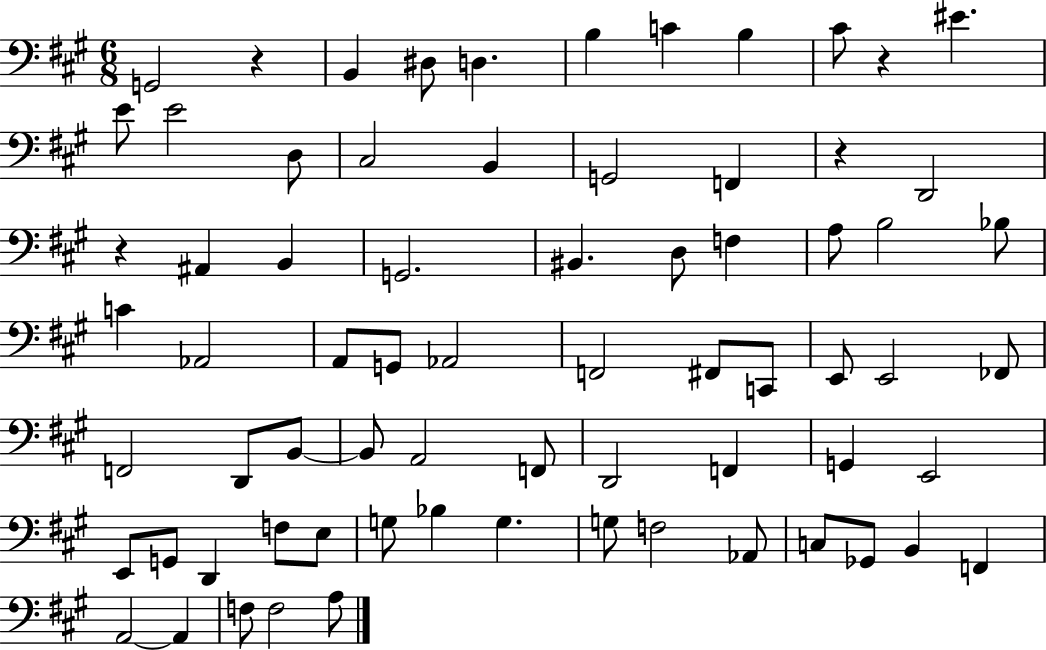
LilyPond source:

{
  \clef bass
  \numericTimeSignature
  \time 6/8
  \key a \major
  g,2 r4 | b,4 dis8 d4. | b4 c'4 b4 | cis'8 r4 eis'4. | \break e'8 e'2 d8 | cis2 b,4 | g,2 f,4 | r4 d,2 | \break r4 ais,4 b,4 | g,2. | bis,4. d8 f4 | a8 b2 bes8 | \break c'4 aes,2 | a,8 g,8 aes,2 | f,2 fis,8 c,8 | e,8 e,2 fes,8 | \break f,2 d,8 b,8~ | b,8 a,2 f,8 | d,2 f,4 | g,4 e,2 | \break e,8 g,8 d,4 f8 e8 | g8 bes4 g4. | g8 f2 aes,8 | c8 ges,8 b,4 f,4 | \break a,2~ a,4 | f8 f2 a8 | \bar "|."
}